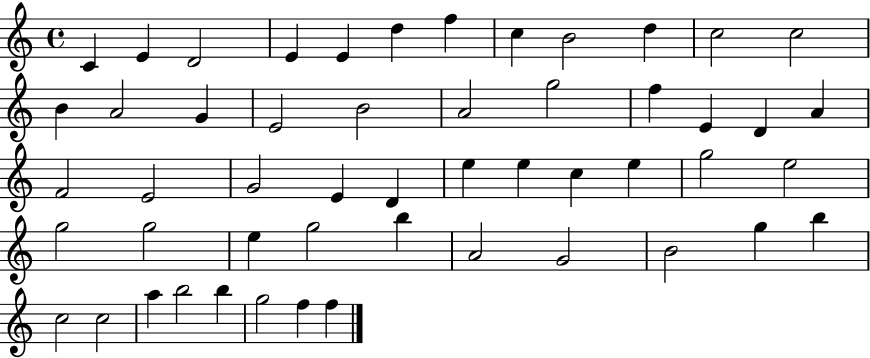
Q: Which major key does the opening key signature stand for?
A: C major